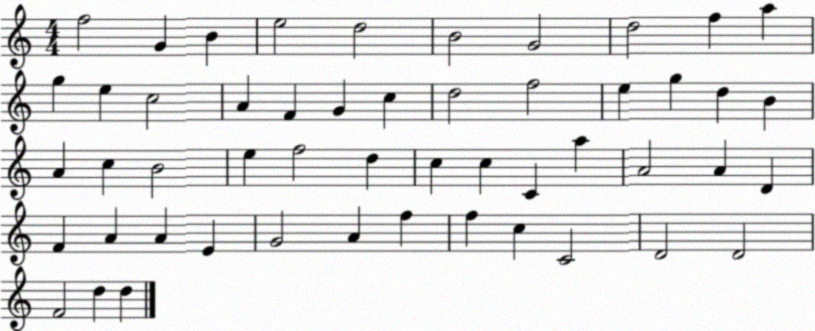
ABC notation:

X:1
T:
M:4/4
L:1/8
K:C
f4 G2 B2 | e4 d4 | B4 G4 | d4 f2 a2 |
g2 e2 c4 | A2 F2 G2 c2 | d4 f4 | e2 g2 d2 B2 |
A2 c2 B4 | e2 f4 d2 | c2 c2 C2 a2 | A4 A2 D2 |
F2 A2 A2 E2 | G4 A2 f2 | f2 c2 C4 | D4 D4 |
F4 d2 d2 |]